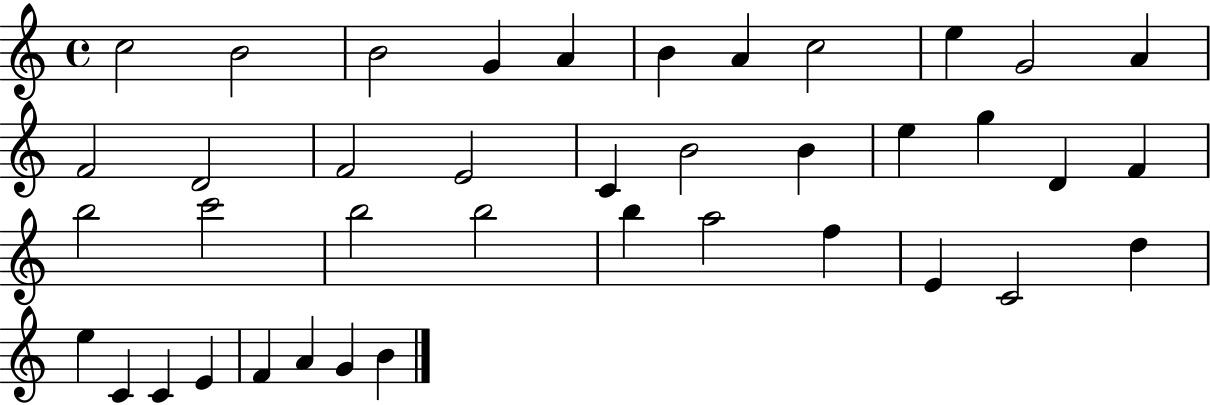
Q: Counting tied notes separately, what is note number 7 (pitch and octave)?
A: A4